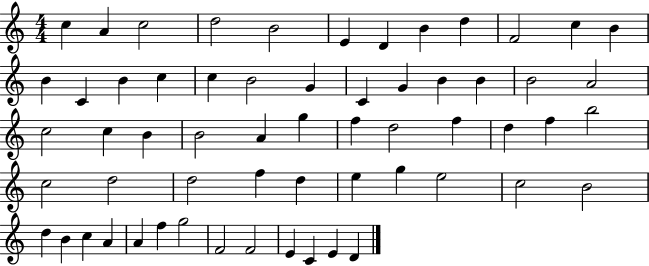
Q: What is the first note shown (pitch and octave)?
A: C5